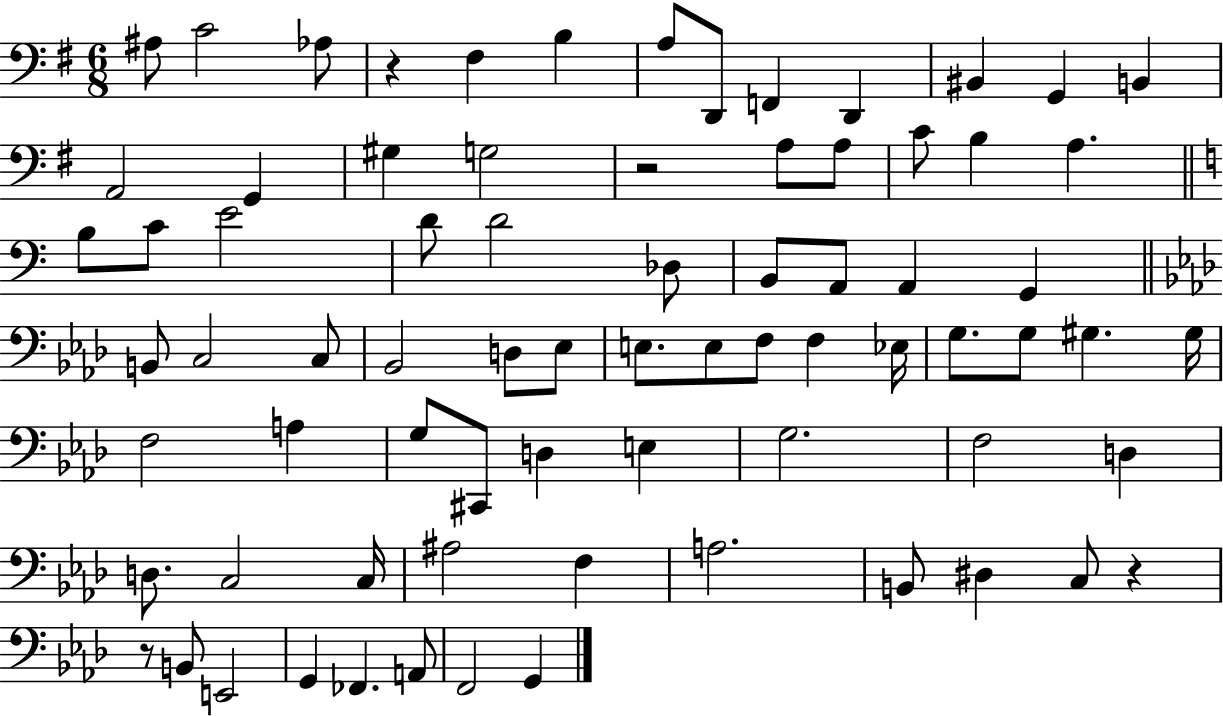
A#3/e C4/h Ab3/e R/q F#3/q B3/q A3/e D2/e F2/q D2/q B#2/q G2/q B2/q A2/h G2/q G#3/q G3/h R/h A3/e A3/e C4/e B3/q A3/q. B3/e C4/e E4/h D4/e D4/h Db3/e B2/e A2/e A2/q G2/q B2/e C3/h C3/e Bb2/h D3/e Eb3/e E3/e. E3/e F3/e F3/q Eb3/s G3/e. G3/e G#3/q. G#3/s F3/h A3/q G3/e C#2/e D3/q E3/q G3/h. F3/h D3/q D3/e. C3/h C3/s A#3/h F3/q A3/h. B2/e D#3/q C3/e R/q R/e B2/e E2/h G2/q Fb2/q. A2/e F2/h G2/q